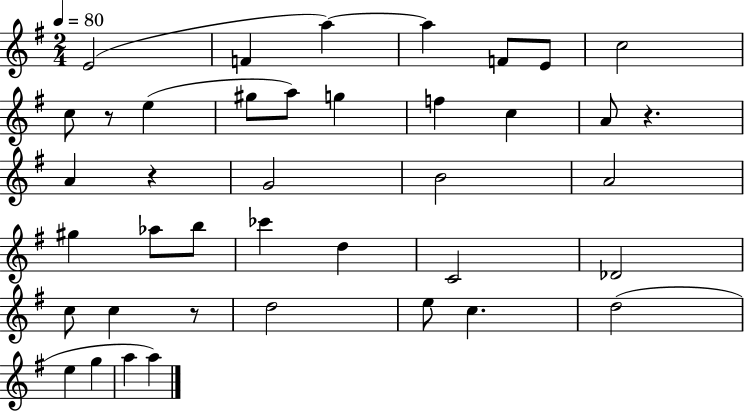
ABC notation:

X:1
T:
M:2/4
L:1/8
Q:1/4=80
K:G
(E4 | =F2 a2-) | a2 =F E | c4 |
c z (e2 | ^g a) =g2 | =f2 c2 | A z3 |
A2 z2 | G4 | B4 | A4 |
^g2 _a b | _c'2 d2 | C4 | _D4 |
c c2 z | d4 | e c3 | (d4 |
e2 g2 | a2 a2) |]